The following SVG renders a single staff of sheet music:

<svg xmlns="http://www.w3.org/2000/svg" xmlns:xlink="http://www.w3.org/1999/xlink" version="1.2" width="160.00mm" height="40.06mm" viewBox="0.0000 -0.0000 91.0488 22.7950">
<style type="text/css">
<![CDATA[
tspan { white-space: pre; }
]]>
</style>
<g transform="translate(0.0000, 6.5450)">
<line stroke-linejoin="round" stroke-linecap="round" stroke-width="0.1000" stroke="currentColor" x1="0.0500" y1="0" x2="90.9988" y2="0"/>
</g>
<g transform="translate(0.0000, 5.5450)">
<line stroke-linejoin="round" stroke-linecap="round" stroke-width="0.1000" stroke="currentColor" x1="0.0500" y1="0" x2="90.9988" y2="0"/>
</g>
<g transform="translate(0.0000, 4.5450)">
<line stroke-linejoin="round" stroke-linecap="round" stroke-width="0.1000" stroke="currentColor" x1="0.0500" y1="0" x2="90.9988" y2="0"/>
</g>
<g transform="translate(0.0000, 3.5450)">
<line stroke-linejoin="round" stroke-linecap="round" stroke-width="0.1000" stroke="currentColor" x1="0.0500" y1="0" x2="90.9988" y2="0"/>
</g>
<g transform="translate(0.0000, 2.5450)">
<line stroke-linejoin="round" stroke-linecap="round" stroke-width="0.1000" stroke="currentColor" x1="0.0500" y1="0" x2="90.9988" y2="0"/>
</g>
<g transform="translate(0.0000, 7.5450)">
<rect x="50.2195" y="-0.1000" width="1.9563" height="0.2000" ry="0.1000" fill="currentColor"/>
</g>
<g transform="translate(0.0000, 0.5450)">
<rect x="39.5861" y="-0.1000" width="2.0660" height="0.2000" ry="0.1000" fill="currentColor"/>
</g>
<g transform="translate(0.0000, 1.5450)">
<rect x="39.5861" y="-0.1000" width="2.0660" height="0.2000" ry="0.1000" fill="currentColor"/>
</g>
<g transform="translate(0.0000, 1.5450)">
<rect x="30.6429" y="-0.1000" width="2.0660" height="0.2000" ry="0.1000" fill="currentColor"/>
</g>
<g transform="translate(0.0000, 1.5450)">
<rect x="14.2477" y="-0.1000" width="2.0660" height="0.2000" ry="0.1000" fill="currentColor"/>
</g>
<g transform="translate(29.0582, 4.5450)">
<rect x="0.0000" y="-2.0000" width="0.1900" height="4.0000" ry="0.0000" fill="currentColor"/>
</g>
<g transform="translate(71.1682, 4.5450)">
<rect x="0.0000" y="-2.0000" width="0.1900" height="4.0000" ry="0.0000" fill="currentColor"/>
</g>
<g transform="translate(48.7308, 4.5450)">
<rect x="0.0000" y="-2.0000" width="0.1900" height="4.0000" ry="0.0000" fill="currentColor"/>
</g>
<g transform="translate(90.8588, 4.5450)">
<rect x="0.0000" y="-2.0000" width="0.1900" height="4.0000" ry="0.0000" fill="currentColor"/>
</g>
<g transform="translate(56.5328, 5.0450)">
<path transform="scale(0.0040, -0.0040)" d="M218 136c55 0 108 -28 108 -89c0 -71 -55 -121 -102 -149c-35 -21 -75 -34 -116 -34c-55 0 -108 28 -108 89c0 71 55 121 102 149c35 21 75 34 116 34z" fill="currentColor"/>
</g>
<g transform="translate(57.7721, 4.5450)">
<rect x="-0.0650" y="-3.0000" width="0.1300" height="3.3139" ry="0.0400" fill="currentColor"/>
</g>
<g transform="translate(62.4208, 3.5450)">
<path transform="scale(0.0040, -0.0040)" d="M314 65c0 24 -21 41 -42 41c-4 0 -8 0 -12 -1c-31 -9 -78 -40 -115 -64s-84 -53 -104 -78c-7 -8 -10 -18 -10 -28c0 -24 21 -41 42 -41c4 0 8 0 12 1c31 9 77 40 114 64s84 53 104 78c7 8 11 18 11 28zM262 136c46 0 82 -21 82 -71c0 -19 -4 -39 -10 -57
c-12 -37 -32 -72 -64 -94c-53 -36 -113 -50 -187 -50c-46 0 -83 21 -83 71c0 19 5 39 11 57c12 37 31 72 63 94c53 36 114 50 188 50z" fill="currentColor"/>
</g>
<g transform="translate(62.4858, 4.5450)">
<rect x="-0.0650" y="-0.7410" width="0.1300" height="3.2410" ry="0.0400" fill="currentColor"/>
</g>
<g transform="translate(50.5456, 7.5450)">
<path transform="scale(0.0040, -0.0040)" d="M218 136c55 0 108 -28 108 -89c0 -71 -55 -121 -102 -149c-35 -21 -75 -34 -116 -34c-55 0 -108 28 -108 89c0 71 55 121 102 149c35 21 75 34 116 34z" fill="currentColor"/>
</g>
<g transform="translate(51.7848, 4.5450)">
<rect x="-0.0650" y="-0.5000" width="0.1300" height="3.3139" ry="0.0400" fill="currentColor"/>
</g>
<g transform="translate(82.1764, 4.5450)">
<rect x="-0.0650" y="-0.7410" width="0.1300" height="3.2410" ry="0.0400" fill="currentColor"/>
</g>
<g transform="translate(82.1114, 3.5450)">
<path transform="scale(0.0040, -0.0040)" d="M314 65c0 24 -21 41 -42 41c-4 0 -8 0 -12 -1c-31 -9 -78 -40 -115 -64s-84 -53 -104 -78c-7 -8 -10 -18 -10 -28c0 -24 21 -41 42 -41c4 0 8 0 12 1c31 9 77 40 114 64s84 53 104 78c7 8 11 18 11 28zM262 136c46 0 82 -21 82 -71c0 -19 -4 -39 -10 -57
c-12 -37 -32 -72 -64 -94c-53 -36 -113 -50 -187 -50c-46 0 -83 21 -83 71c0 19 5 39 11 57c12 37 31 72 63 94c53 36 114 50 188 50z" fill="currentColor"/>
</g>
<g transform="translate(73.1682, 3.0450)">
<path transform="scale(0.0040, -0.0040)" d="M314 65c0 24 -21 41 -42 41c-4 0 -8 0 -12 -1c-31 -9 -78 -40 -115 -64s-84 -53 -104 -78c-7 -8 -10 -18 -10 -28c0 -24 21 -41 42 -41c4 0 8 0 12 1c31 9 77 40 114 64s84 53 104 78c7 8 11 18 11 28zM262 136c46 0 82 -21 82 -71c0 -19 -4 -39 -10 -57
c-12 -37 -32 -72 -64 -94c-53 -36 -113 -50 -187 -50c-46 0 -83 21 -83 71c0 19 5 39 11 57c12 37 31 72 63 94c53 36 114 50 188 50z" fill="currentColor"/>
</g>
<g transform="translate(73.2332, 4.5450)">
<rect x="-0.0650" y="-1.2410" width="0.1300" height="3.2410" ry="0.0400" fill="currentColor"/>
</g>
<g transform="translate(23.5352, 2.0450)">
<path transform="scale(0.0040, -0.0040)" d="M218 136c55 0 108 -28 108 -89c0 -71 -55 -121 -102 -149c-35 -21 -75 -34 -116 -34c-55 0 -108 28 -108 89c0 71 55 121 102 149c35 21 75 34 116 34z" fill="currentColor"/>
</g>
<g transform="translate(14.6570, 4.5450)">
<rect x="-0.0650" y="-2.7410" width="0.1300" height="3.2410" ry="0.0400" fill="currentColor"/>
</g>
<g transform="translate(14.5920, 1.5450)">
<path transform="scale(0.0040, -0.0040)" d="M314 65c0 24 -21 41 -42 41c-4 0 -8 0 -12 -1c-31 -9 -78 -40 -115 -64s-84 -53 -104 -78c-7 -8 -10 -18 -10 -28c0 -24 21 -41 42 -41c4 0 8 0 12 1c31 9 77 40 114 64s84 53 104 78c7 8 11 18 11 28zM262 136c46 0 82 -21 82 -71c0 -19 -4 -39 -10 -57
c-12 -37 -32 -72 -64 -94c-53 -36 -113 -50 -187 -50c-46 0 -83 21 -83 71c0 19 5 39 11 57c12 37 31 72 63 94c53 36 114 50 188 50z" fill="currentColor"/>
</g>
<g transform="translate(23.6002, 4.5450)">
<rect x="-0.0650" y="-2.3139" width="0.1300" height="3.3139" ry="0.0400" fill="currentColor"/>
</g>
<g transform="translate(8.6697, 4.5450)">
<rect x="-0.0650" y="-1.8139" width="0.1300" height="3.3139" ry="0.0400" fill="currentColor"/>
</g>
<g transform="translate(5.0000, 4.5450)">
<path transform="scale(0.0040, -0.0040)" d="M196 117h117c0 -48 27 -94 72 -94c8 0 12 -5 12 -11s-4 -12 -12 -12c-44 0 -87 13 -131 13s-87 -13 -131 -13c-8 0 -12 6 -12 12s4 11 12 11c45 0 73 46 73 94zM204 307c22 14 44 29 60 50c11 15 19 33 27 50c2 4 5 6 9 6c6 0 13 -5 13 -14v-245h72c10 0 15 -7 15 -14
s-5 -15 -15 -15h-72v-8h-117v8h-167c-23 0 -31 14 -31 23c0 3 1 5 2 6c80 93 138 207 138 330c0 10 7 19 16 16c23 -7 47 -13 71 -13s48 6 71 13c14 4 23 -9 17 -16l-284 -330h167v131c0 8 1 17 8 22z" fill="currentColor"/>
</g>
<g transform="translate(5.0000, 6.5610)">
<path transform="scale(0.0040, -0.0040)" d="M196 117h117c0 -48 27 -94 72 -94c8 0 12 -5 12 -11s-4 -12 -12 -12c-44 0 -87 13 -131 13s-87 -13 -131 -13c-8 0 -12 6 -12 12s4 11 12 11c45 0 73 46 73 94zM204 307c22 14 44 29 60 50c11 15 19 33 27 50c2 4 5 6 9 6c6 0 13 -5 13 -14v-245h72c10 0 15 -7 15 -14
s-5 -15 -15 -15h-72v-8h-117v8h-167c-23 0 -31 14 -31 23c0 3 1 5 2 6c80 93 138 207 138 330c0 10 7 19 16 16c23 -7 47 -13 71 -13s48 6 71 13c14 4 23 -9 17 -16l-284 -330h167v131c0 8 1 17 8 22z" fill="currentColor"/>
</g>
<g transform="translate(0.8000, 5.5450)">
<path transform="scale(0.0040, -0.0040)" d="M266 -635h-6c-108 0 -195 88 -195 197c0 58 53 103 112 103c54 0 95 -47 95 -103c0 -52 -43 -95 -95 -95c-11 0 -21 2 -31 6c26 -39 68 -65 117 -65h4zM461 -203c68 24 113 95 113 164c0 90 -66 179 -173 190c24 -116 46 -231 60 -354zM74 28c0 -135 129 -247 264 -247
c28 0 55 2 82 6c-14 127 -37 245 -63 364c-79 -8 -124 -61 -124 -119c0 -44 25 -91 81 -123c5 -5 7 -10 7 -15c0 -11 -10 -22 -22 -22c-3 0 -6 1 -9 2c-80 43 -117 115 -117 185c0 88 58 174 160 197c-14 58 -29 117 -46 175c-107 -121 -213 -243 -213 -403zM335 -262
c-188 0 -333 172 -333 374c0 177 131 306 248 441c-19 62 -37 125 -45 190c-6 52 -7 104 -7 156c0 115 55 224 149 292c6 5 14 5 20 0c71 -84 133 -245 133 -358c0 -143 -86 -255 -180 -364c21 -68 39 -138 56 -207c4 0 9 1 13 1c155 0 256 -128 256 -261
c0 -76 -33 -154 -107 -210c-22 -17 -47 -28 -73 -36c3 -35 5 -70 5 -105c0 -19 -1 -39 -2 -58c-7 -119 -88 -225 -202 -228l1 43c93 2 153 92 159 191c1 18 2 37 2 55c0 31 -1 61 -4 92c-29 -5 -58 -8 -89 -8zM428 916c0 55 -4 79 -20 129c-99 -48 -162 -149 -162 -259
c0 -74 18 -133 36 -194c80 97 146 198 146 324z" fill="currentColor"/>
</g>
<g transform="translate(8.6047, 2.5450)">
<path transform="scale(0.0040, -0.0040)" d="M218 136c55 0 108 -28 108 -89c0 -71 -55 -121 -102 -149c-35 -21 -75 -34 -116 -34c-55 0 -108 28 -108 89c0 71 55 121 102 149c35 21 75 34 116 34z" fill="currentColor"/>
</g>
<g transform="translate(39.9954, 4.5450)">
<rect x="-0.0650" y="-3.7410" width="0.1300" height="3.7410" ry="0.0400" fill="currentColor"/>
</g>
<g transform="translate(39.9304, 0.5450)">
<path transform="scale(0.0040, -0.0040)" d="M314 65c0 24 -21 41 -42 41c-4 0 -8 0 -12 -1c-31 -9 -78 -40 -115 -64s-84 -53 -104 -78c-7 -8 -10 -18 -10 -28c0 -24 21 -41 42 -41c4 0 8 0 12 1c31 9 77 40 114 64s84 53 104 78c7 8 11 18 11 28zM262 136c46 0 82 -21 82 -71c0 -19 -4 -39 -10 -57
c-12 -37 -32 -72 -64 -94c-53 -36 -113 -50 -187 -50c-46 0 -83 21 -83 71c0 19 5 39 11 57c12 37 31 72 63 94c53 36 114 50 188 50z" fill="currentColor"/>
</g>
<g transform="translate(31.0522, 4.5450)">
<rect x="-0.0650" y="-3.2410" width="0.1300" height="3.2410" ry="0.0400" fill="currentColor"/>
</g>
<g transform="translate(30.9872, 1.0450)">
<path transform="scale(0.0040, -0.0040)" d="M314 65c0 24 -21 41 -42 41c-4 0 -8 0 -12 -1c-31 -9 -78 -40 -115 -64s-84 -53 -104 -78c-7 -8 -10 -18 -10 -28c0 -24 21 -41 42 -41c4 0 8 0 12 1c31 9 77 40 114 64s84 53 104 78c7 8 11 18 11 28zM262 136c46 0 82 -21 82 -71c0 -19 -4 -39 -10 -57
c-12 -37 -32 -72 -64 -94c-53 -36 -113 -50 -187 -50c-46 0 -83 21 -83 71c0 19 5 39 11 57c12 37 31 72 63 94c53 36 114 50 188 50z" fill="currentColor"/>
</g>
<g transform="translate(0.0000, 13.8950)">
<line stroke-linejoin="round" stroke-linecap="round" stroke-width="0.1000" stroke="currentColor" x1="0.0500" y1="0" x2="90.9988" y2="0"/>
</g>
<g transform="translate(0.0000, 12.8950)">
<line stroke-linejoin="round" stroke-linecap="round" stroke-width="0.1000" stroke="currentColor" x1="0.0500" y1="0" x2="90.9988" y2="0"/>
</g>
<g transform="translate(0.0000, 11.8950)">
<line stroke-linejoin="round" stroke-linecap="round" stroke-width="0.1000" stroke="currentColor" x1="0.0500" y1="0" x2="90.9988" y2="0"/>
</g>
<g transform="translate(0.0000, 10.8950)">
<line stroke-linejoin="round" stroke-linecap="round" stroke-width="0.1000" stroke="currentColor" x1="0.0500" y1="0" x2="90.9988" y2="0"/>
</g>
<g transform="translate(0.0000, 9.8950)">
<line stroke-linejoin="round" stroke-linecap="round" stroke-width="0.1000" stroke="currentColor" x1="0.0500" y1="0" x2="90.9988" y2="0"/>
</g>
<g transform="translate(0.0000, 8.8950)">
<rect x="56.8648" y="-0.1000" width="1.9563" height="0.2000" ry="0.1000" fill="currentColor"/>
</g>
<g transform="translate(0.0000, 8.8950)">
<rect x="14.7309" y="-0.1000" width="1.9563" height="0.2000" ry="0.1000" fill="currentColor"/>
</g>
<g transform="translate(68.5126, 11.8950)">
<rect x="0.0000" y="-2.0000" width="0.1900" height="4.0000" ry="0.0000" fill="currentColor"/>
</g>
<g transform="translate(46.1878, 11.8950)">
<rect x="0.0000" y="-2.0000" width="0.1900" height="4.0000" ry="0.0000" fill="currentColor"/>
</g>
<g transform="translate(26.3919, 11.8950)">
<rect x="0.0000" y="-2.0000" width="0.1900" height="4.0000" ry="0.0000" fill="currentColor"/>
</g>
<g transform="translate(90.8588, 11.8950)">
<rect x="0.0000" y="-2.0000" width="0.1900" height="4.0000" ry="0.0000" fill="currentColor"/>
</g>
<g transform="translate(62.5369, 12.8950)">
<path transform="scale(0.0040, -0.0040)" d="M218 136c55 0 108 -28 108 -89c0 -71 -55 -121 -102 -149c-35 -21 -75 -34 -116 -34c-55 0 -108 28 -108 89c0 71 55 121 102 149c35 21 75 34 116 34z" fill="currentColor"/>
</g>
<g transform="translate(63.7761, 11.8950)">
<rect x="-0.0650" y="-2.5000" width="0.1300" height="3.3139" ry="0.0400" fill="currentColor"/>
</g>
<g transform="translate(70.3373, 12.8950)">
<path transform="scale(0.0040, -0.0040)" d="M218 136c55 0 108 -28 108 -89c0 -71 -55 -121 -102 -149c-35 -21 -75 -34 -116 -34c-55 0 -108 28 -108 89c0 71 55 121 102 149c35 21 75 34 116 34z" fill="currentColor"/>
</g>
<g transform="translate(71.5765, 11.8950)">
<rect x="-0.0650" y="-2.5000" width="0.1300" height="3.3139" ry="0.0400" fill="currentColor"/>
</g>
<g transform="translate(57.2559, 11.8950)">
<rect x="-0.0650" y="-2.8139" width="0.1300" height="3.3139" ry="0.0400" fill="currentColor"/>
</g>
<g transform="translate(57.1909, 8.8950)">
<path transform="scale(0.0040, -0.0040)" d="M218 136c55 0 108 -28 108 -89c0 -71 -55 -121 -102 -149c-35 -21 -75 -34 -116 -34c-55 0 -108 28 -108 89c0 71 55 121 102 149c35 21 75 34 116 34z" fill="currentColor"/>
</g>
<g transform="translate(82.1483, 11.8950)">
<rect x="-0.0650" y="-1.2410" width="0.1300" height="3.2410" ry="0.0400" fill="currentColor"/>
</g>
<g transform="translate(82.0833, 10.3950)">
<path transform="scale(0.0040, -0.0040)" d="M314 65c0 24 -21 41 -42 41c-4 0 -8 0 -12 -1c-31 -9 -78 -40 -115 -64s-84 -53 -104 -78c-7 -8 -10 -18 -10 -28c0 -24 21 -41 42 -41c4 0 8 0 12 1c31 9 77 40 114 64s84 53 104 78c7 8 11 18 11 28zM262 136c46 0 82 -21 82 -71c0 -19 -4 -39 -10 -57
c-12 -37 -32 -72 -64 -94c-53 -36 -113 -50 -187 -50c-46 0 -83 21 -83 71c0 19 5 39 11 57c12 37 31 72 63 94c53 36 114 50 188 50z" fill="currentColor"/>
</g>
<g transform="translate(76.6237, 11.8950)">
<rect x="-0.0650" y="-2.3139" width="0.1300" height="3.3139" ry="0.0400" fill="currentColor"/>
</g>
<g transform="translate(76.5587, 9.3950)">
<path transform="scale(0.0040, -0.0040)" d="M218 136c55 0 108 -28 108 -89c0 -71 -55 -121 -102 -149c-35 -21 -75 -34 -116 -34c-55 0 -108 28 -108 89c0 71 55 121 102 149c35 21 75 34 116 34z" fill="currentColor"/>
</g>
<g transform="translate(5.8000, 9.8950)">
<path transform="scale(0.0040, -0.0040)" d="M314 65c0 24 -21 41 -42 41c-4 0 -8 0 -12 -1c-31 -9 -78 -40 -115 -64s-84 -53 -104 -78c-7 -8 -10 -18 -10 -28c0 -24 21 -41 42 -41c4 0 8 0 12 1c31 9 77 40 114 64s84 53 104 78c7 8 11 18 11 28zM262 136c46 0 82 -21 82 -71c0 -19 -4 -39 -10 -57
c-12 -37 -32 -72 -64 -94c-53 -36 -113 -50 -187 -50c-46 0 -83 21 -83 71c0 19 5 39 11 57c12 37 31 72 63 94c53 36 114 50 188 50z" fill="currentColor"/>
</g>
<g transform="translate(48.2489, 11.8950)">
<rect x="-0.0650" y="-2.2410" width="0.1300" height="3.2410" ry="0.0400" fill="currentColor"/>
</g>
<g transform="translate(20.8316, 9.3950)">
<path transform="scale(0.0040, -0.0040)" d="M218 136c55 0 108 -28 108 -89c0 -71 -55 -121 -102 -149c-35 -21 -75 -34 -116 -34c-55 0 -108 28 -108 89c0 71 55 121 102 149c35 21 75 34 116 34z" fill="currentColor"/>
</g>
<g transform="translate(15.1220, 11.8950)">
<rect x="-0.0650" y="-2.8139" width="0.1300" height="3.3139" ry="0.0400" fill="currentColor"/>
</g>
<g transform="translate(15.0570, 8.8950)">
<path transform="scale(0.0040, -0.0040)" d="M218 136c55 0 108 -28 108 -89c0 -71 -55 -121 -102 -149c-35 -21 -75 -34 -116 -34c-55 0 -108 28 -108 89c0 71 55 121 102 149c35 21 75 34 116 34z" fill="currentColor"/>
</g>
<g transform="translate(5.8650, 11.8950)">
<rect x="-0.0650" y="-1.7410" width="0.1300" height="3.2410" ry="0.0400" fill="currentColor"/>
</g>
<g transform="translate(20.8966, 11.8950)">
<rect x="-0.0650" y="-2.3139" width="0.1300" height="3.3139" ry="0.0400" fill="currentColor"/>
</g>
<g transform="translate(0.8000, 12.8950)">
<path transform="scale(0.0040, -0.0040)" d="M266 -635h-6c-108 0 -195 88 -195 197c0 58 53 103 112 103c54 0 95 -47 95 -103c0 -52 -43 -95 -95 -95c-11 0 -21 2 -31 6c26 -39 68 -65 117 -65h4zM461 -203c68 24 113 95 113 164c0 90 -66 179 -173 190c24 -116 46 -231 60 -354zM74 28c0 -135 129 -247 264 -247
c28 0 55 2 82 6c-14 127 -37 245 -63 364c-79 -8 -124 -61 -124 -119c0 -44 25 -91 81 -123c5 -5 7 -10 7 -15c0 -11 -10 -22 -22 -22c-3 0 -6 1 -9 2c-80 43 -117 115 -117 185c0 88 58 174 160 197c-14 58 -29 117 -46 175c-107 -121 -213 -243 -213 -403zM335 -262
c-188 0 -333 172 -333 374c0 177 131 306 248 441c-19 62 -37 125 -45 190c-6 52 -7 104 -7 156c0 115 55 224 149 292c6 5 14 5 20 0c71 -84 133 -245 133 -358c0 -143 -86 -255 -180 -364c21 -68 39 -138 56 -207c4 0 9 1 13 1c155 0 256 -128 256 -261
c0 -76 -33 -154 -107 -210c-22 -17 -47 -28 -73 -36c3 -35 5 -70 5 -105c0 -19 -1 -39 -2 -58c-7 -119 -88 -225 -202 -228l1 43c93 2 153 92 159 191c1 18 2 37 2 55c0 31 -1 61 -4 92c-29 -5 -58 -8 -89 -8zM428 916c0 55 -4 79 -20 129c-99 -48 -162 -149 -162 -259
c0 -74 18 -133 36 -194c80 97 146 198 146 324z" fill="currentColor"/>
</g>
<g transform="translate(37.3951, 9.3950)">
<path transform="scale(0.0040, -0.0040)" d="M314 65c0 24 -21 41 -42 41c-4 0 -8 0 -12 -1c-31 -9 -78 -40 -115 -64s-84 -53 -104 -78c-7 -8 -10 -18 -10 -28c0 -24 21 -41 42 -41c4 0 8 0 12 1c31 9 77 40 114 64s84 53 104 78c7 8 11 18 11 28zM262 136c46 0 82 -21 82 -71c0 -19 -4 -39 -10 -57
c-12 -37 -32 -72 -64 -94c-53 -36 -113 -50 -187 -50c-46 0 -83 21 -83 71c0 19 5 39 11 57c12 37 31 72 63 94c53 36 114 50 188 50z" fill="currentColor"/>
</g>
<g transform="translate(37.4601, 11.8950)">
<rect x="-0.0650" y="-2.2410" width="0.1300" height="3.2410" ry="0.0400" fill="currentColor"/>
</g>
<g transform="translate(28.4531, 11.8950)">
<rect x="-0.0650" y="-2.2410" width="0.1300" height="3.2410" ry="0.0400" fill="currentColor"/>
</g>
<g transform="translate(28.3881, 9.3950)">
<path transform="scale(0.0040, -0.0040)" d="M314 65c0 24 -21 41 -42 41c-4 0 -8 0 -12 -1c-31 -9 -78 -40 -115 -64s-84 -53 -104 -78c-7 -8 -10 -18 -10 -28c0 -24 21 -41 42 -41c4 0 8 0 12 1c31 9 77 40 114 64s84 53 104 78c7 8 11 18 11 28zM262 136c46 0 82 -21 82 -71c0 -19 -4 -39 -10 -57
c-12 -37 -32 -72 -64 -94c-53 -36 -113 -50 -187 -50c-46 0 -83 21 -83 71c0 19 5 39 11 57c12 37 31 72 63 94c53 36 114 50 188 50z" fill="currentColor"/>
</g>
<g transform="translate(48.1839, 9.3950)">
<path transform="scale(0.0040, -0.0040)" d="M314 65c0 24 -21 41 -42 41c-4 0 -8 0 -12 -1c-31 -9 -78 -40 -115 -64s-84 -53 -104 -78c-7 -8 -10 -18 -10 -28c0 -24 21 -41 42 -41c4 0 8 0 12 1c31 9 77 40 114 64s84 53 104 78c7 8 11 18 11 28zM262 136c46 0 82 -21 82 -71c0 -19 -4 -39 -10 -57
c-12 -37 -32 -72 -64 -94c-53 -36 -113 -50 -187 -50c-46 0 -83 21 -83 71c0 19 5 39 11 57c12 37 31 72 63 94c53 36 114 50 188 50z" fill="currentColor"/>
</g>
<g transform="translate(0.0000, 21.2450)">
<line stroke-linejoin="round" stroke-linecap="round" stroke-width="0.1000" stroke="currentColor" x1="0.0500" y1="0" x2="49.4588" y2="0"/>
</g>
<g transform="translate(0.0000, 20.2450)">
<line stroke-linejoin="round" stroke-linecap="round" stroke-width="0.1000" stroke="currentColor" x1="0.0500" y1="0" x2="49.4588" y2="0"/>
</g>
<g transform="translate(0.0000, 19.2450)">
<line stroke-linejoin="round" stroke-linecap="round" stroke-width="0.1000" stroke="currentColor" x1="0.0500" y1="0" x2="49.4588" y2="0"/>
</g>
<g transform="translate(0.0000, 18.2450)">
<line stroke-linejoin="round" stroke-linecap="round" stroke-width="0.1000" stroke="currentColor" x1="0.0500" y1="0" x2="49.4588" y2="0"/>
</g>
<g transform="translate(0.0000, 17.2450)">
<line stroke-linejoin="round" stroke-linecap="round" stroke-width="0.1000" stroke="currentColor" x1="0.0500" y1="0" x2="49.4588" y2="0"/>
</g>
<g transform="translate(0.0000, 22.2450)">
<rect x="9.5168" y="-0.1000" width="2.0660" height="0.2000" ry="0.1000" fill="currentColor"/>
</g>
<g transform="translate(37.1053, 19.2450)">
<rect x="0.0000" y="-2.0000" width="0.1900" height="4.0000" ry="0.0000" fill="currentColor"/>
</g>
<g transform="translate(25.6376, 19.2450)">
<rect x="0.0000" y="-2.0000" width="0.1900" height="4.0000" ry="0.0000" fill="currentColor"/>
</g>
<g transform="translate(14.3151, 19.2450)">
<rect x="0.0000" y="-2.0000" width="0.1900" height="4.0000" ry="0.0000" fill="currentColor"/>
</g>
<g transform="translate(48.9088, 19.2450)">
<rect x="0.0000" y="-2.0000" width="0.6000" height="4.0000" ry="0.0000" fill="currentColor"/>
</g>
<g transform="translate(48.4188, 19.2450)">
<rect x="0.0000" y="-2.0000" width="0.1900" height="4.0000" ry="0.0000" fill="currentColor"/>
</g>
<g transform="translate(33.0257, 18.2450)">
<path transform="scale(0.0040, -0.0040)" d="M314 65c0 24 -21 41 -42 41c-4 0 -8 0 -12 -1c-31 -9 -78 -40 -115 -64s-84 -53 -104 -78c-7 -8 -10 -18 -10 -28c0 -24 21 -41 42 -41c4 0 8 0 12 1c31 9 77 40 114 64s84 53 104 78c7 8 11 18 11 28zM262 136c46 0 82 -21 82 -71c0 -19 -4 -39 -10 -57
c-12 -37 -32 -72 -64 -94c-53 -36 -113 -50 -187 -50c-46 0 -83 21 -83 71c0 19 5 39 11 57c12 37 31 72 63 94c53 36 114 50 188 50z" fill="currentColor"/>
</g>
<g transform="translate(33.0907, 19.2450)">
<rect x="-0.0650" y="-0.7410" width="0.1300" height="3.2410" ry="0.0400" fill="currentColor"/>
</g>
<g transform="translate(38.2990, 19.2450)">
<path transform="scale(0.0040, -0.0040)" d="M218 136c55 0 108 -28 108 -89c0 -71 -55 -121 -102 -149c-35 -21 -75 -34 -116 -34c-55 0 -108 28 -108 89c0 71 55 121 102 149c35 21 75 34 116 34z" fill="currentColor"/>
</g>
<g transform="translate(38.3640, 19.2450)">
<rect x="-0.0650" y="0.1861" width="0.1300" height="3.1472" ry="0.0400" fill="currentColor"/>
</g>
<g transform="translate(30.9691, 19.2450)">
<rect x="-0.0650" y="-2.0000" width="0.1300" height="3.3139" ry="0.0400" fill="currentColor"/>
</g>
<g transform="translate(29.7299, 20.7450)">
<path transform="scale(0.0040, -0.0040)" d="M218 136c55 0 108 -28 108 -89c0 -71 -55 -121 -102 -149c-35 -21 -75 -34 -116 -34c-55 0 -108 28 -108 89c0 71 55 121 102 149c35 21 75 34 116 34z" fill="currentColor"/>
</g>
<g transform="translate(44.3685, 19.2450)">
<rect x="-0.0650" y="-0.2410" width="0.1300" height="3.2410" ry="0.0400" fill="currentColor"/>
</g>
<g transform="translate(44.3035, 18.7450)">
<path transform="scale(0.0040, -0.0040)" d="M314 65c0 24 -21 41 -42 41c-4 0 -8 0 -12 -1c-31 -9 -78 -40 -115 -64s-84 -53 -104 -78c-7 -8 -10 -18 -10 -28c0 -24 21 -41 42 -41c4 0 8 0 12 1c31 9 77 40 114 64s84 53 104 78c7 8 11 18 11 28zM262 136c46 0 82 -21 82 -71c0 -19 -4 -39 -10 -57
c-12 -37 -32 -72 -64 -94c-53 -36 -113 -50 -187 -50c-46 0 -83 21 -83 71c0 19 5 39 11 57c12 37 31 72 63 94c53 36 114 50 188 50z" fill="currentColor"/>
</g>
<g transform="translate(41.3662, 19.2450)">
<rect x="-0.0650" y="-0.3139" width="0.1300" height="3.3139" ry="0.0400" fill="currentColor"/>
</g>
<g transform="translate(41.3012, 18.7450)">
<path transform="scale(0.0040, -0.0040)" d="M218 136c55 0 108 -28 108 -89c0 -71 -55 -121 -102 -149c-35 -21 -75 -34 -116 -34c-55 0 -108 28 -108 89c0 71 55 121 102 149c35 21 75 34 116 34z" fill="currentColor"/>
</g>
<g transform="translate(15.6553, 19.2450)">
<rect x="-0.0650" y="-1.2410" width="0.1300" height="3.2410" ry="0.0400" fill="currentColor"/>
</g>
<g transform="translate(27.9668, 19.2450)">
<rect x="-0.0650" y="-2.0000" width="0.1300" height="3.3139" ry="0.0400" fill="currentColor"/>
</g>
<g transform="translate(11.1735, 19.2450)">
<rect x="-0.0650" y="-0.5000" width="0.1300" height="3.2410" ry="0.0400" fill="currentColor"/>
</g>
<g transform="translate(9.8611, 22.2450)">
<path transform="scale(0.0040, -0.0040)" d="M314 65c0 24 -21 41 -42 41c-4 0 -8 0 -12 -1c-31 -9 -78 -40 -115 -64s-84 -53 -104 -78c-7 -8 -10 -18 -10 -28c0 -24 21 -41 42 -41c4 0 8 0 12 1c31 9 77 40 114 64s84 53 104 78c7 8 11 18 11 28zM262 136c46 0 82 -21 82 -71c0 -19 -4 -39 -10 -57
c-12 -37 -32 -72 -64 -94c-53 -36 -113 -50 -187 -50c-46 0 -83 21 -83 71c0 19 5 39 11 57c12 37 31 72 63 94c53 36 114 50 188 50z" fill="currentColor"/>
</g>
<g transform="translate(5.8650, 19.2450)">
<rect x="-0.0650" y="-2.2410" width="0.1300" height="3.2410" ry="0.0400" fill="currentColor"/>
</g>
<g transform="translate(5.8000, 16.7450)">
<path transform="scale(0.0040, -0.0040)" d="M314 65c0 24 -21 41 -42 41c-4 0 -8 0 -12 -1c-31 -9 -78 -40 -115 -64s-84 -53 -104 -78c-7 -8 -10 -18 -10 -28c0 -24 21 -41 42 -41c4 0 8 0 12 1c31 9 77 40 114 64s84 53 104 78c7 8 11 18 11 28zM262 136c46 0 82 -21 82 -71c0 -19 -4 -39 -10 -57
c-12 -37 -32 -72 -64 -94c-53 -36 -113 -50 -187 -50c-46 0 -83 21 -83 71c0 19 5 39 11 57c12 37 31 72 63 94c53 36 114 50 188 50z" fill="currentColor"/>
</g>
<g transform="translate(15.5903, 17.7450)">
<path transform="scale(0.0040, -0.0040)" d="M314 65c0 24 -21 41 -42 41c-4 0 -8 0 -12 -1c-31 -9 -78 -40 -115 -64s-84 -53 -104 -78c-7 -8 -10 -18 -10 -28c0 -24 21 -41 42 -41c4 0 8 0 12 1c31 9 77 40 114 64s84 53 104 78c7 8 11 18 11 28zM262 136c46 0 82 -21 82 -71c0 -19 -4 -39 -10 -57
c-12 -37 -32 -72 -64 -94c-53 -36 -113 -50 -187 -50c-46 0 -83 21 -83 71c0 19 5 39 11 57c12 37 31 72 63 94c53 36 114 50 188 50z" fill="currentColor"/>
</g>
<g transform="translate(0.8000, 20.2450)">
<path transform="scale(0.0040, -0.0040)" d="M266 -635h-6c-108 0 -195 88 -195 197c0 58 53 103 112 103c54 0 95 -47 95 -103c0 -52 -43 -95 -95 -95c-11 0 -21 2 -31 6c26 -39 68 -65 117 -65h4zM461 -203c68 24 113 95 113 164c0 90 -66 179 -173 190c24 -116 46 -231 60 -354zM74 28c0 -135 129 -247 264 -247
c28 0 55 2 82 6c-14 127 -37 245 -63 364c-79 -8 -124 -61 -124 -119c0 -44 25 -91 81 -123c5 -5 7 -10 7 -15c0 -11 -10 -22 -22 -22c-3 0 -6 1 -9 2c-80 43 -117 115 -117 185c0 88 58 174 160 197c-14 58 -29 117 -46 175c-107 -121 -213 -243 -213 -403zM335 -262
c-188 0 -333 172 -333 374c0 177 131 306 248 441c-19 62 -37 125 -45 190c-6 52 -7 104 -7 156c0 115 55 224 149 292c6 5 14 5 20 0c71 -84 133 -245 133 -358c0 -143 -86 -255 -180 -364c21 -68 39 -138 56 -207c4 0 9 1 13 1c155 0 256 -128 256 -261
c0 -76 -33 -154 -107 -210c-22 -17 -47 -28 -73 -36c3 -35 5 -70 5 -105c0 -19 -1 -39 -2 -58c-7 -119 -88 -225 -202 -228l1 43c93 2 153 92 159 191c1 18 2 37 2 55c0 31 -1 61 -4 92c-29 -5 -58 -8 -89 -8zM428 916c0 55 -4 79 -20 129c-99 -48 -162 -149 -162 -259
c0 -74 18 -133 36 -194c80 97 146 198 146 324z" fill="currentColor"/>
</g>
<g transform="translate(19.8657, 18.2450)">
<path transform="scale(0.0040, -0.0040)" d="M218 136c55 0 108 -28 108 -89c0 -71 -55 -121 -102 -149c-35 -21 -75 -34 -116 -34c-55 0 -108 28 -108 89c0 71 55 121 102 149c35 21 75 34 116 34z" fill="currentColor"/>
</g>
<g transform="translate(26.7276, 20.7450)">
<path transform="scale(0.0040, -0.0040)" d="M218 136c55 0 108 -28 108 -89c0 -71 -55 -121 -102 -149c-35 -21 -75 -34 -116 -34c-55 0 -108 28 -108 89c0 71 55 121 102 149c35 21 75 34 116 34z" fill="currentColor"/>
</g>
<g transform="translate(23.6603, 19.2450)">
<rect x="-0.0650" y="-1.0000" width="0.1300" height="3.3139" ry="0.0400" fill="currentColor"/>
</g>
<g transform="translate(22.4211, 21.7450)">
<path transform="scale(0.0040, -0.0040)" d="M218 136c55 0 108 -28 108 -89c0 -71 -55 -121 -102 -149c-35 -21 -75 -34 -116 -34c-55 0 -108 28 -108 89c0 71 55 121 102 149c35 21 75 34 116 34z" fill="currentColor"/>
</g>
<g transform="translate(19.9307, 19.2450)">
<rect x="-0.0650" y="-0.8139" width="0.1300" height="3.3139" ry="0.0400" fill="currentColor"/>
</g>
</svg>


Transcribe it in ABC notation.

X:1
T:
M:4/4
L:1/8
K:C
f2 a4 g2 | b4 c'4 | C2 A2 d4 | e4 d4 |
f4 a2 g2 | g4 g4 | g4 a2 G2 | G2 g2 e4 |
g4 C4 | e4 d2 D2 | F2 F2 d4 | B2 c2 c4 |]